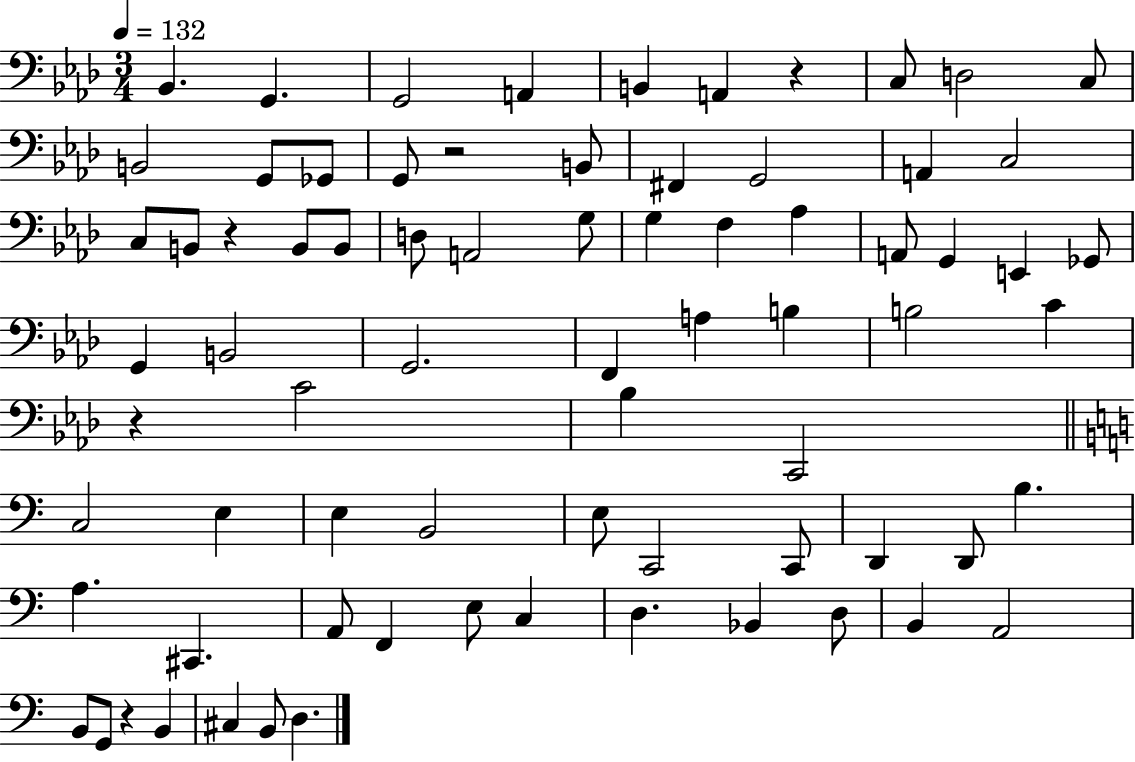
{
  \clef bass
  \numericTimeSignature
  \time 3/4
  \key aes \major
  \tempo 4 = 132
  bes,4. g,4. | g,2 a,4 | b,4 a,4 r4 | c8 d2 c8 | \break b,2 g,8 ges,8 | g,8 r2 b,8 | fis,4 g,2 | a,4 c2 | \break c8 b,8 r4 b,8 b,8 | d8 a,2 g8 | g4 f4 aes4 | a,8 g,4 e,4 ges,8 | \break g,4 b,2 | g,2. | f,4 a4 b4 | b2 c'4 | \break r4 c'2 | bes4 c,2 | \bar "||" \break \key a \minor c2 e4 | e4 b,2 | e8 c,2 c,8 | d,4 d,8 b4. | \break a4. cis,4. | a,8 f,4 e8 c4 | d4. bes,4 d8 | b,4 a,2 | \break b,8 g,8 r4 b,4 | cis4 b,8 d4. | \bar "|."
}